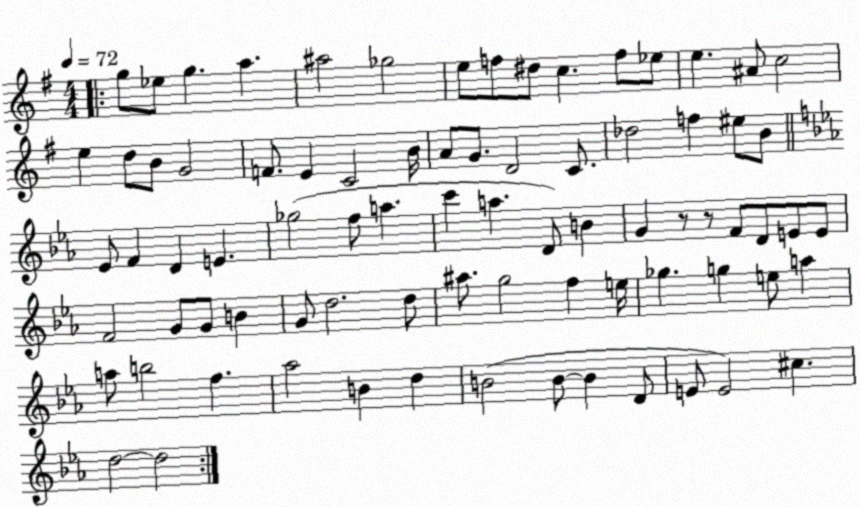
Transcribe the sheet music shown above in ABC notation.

X:1
T:
M:4/4
L:1/8
Q:1/4=72
K:G
|: g _e g3 a3 | ^a4 _g4 | e =f ^d c3 =f _e | e3 ^A c4 |
e2 d B G4 | =F3/2 E2 C4 B/2 | A G3/2 D4 C3/2 | _d4 =f2 ^e B ||
K:Eb
E F2 D2 =E3 | (_g4 f =a3 | c'2 =a3 D) =B2 | G2 z z F D =E =E |
F4 G G =B2 | G d6 d | ^a3/2 g4 f2 =e/2 | _g3 =g2 =e =a2 |
=a =b4 f3 | a4 =B2 d2 | (=B4 =B- =B2 D | =E =E4) ^c3 |
d4- d4 :|